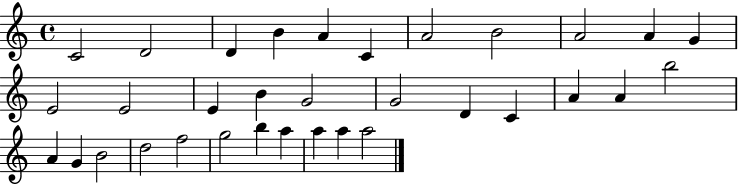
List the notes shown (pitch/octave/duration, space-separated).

C4/h D4/h D4/q B4/q A4/q C4/q A4/h B4/h A4/h A4/q G4/q E4/h E4/h E4/q B4/q G4/h G4/h D4/q C4/q A4/q A4/q B5/h A4/q G4/q B4/h D5/h F5/h G5/h B5/q A5/q A5/q A5/q A5/h